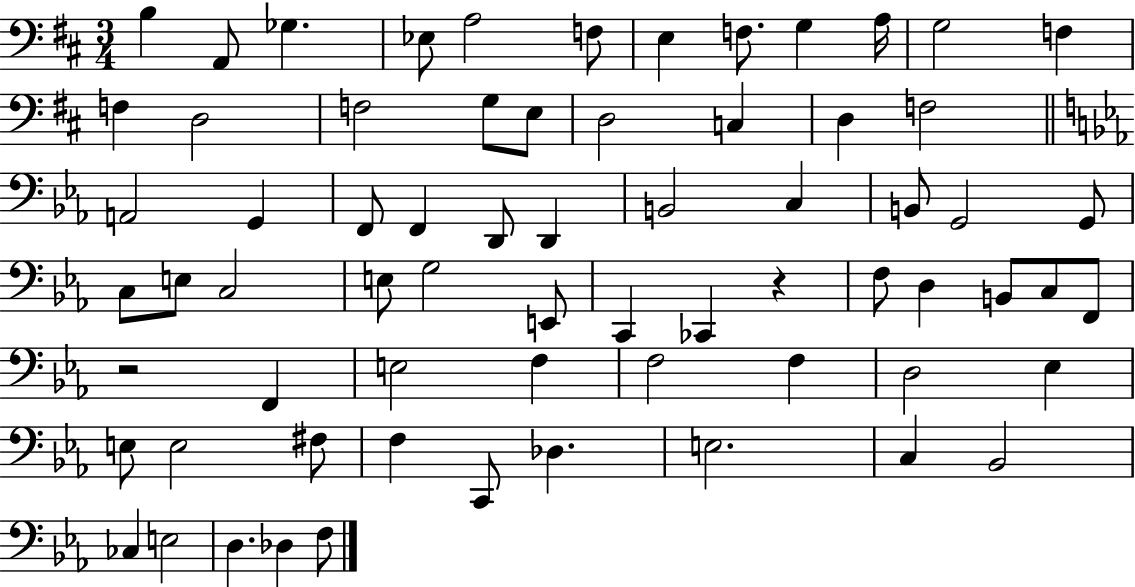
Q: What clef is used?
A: bass